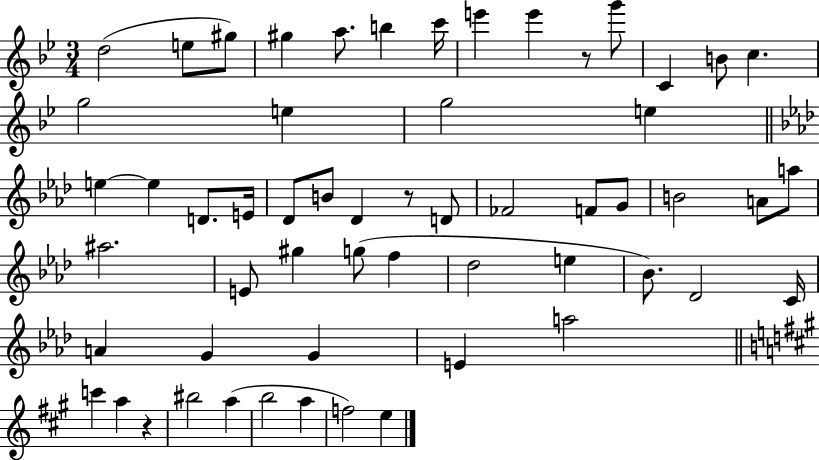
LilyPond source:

{
  \clef treble
  \numericTimeSignature
  \time 3/4
  \key bes \major
  d''2( e''8 gis''8) | gis''4 a''8. b''4 c'''16 | e'''4 e'''4 r8 g'''8 | c'4 b'8 c''4. | \break g''2 e''4 | g''2 e''4 | \bar "||" \break \key aes \major e''4~ e''4 d'8. e'16 | des'8 b'8 des'4 r8 d'8 | fes'2 f'8 g'8 | b'2 a'8 a''8 | \break ais''2. | e'8 gis''4 g''8( f''4 | des''2 e''4 | bes'8.) des'2 c'16 | \break a'4 g'4 g'4 | e'4 a''2 | \bar "||" \break \key a \major c'''4 a''4 r4 | bis''2 a''4( | b''2 a''4 | f''2) e''4 | \break \bar "|."
}